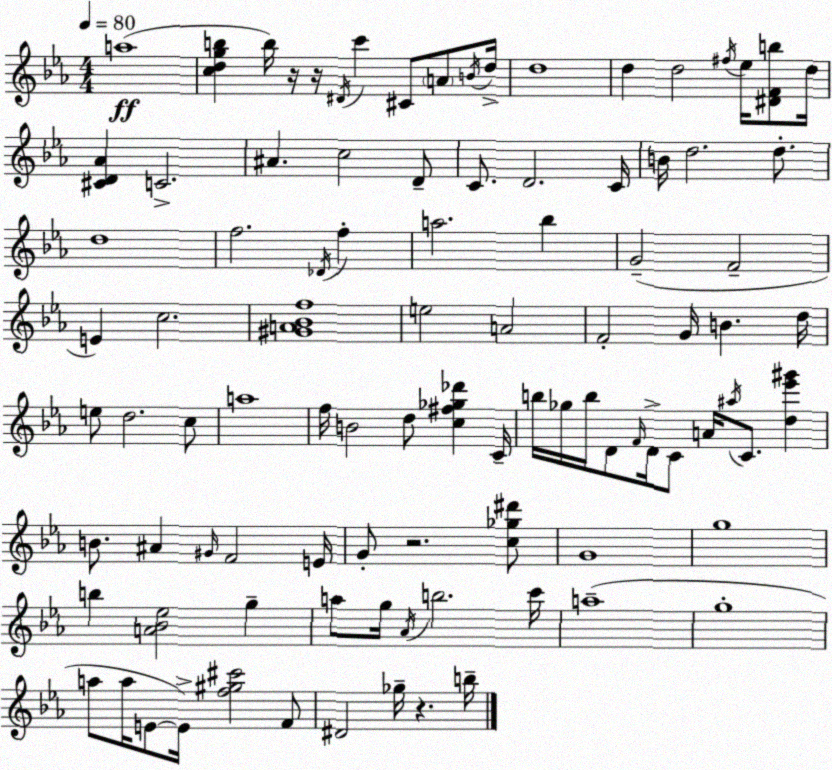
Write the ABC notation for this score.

X:1
T:
M:4/4
L:1/8
Q:1/4=80
K:Cm
(!ff!=a8 | [cdg=b]2 =b/2) z/2 z/2 {/^D/2} c'2 ^C =A {/=B/2} !accent!=d/2 | d8 | d2 d4 {/^f/2} e/2 [^D=F=b] =d/2 |
[^CDA]2 !accent!=C6 | ^A3 c4 !tenuto!D | C3/2 D6 C/2 | =B/2 d6 .d3/2 |
d8 | f6 {/_D/2} .f2 | =a6 b2 | (!tenuto!G4 !tenuto!F4 |
=E2) c6 | [^G=ABf]8 | =e4 =A4 | .F4 G/2 =B3 d/2 |
=e d6 c | =a8 | f/2 =B4 d [c^f_g_d']2 !tenuto!C/2 | =b/2 _g/2 =b/2 D {F/2} !accent!D/2 C =A/2 {/^a/2} C3/2 [de'^g']2 |
=B3/2 ^A2 {^G/2} F4 =E/2 | .G z6 [c_g^d'] | G8 | g8 |
=b2 [=A_Be]4 !tenuto!g2 | =a g/2 {/_A/2} =b6 c'/2 | (!tenuto!=a8 | .g8 |
=a =a/2 =E- !accent!=E/2) [f^g^c']4 F | ^D4 !tenuto!_g/2 z3 !tenuto!=b/2 |]